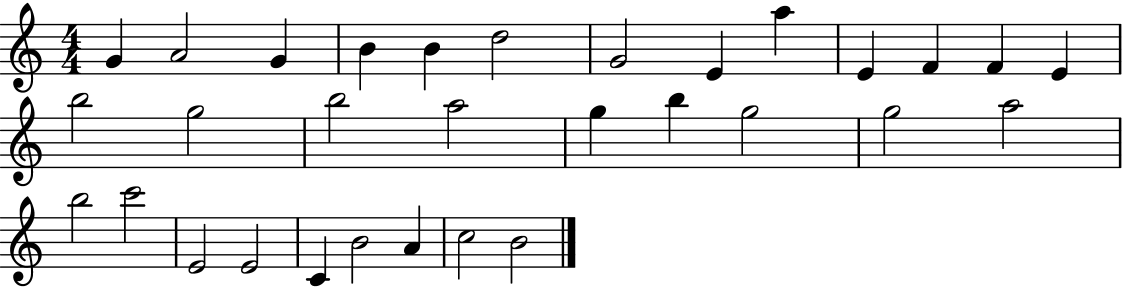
{
  \clef treble
  \numericTimeSignature
  \time 4/4
  \key c \major
  g'4 a'2 g'4 | b'4 b'4 d''2 | g'2 e'4 a''4 | e'4 f'4 f'4 e'4 | \break b''2 g''2 | b''2 a''2 | g''4 b''4 g''2 | g''2 a''2 | \break b''2 c'''2 | e'2 e'2 | c'4 b'2 a'4 | c''2 b'2 | \break \bar "|."
}